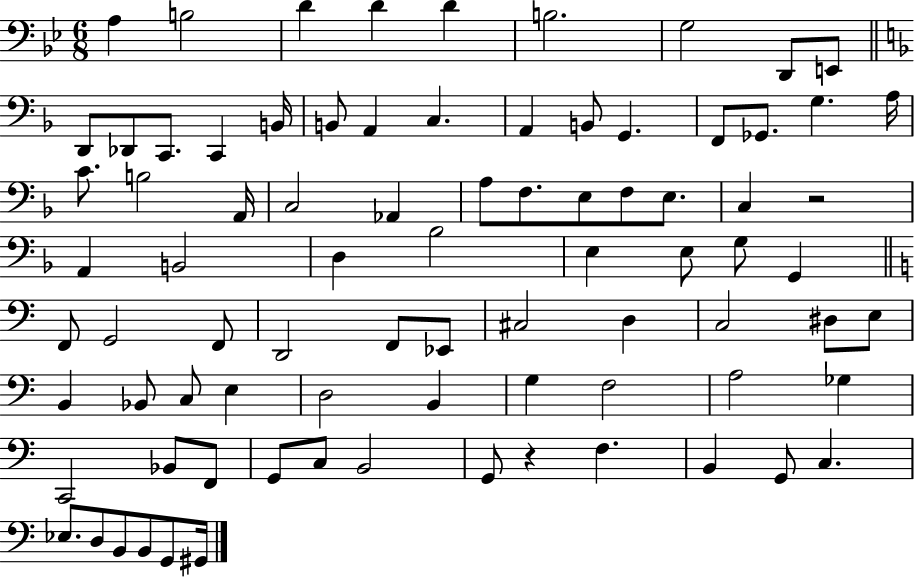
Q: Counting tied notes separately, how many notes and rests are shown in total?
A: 83